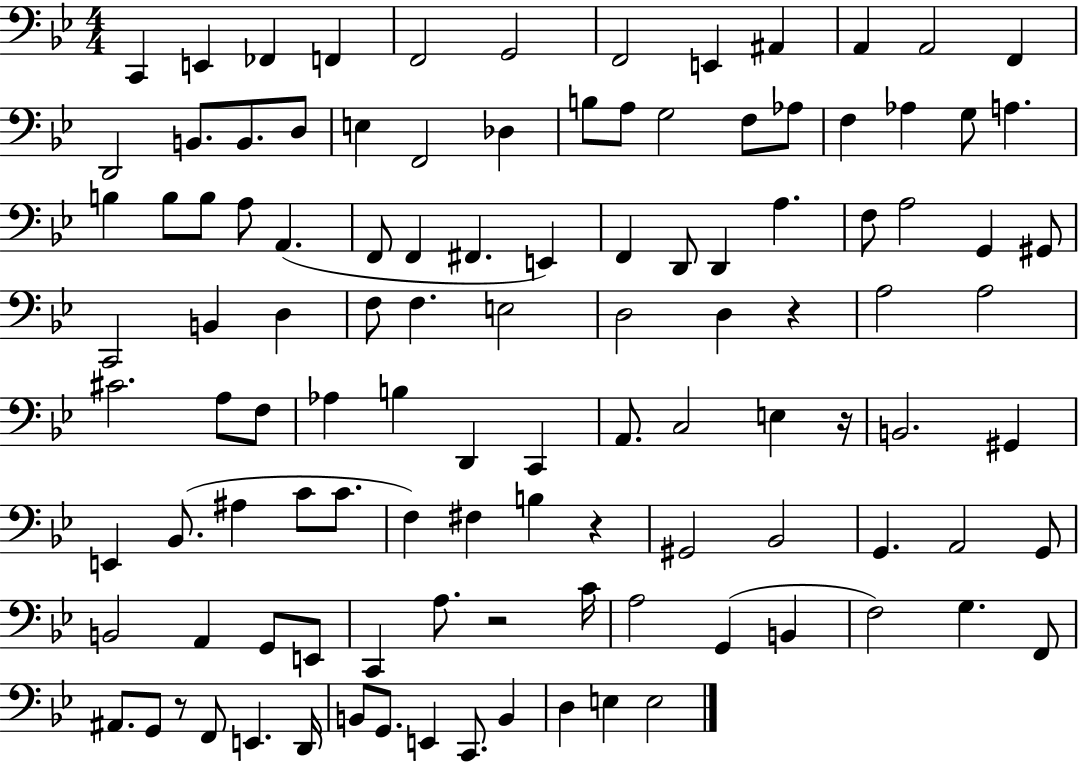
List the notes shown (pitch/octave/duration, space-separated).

C2/q E2/q Fb2/q F2/q F2/h G2/h F2/h E2/q A#2/q A2/q A2/h F2/q D2/h B2/e. B2/e. D3/e E3/q F2/h Db3/q B3/e A3/e G3/h F3/e Ab3/e F3/q Ab3/q G3/e A3/q. B3/q B3/e B3/e A3/e A2/q. F2/e F2/q F#2/q. E2/q F2/q D2/e D2/q A3/q. F3/e A3/h G2/q G#2/e C2/h B2/q D3/q F3/e F3/q. E3/h D3/h D3/q R/q A3/h A3/h C#4/h. A3/e F3/e Ab3/q B3/q D2/q C2/q A2/e. C3/h E3/q R/s B2/h. G#2/q E2/q Bb2/e. A#3/q C4/e C4/e. F3/q F#3/q B3/q R/q G#2/h Bb2/h G2/q. A2/h G2/e B2/h A2/q G2/e E2/e C2/q A3/e. R/h C4/s A3/h G2/q B2/q F3/h G3/q. F2/e A#2/e. G2/e R/e F2/e E2/q. D2/s B2/e G2/e. E2/q C2/e. B2/q D3/q E3/q E3/h